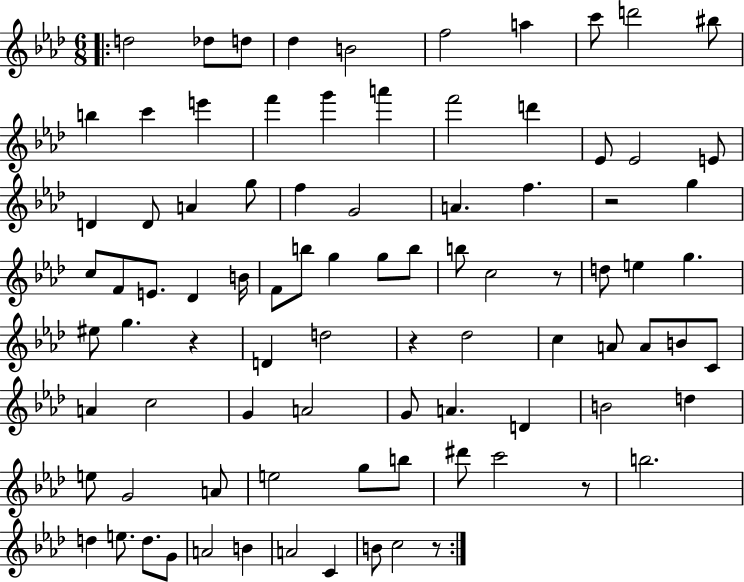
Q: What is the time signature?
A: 6/8